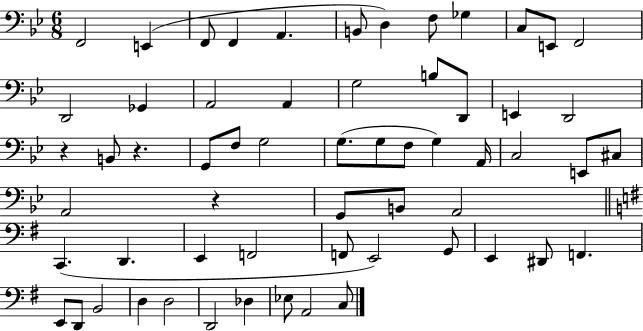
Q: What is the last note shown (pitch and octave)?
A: C3